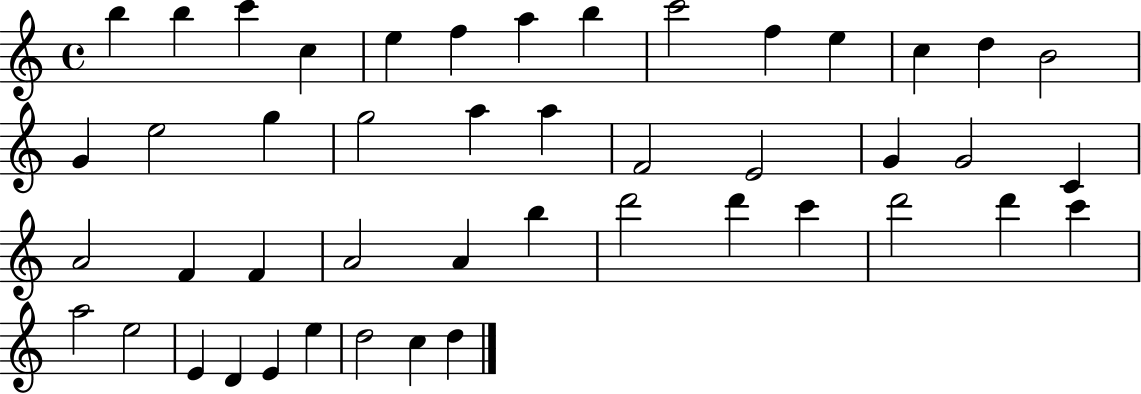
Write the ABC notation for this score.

X:1
T:
M:C
L:1/8
K:C
b2 b2 c'2 c2 | e2 f2 a2 b2 | c'4 f2 e2 | c2 d2 B4 |
G2 e4 g2 | g4 a2 a2 | F4 E4 | G2 G4 C2 |
A4 F2 F2 | A4 A2 b2 | d'4 d'2 c'2 | d'4 d'2 c'2 |
a4 e4 | E2 D2 E2 e2 | d4 c2 d2 |]